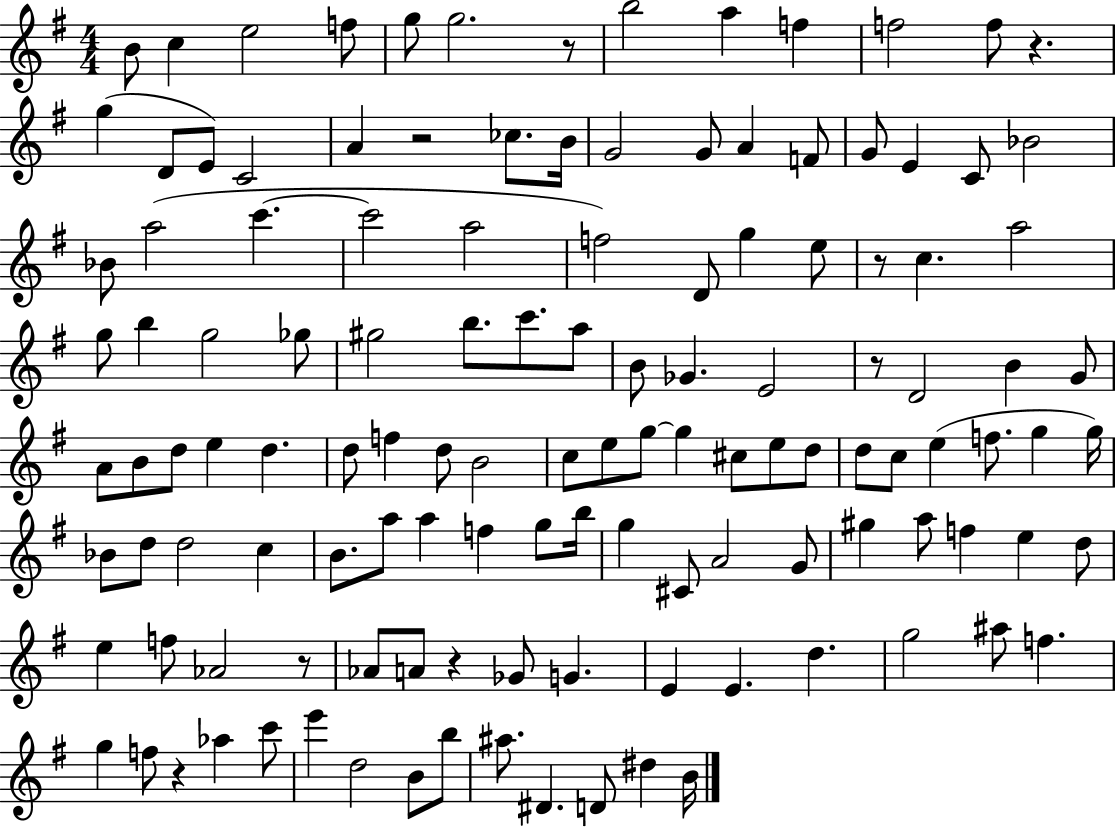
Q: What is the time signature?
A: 4/4